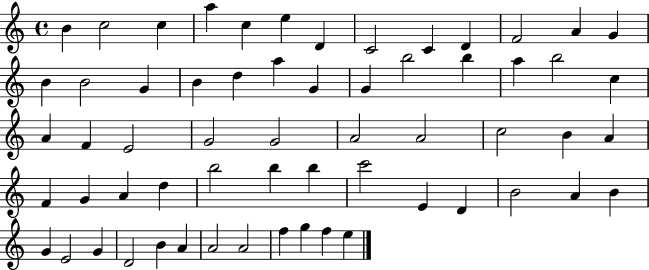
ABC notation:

X:1
T:
M:C
L:1/8
K:C
B2 c4 c2 | a2 c2 e2 D2 | C4 C2 D2 | F4 A2 G2 |
B2 B4 G2 | B2 d2 a2 G2 | G2 b4 b2 | a2 b4 c2 |
A2 F2 E4 | G4 G4 | A4 A4 | c4 B2 A2 |
F2 G2 A2 d2 | b4 b2 b2 | c'4 E2 D2 | B4 A2 B2 |
G2 E4 G2 | D4 B2 A2 | A4 A4 | f2 g2 f2 e2 |]